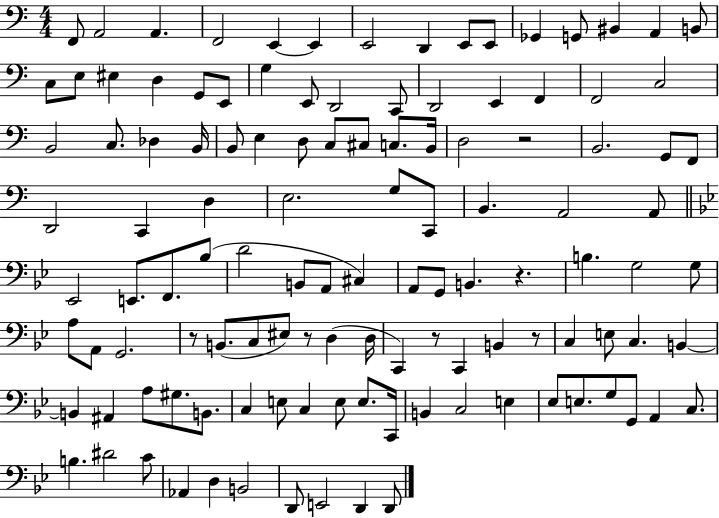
{
  \clef bass
  \numericTimeSignature
  \time 4/4
  \key c \major
  f,8 a,2 a,4. | f,2 e,4~ e,4 | e,2 d,4 e,8 e,8 | ges,4 g,8 bis,4 a,4 b,8 | \break c8 e8 eis4 d4 g,8 e,8 | g4 e,8 d,2 c,8 | d,2 e,4 f,4 | f,2 c2 | \break b,2 c8. des4 b,16 | b,8 e4 d8 c8 cis8 c8. b,16 | d2 r2 | b,2. g,8 f,8 | \break d,2 c,4 d4 | e2. g8 c,8 | b,4. a,2 a,8 | \bar "||" \break \key bes \major ees,2 e,8. f,8. bes8( | d'2 b,8 a,8 cis4) | a,8 g,8 b,4. r4. | b4. g2 g8 | \break a8 a,8 g,2. | r8 b,8.( c8 eis8) r8 d4( d16 | c,4) r8 c,4 b,4 r8 | c4 e8 c4. b,4~ | \break b,4 ais,4 a8 gis8. b,8. | c4 e8 c4 e8 e8. c,16 | b,4 c2 e4 | ees8 e8. g8 g,8 a,4 c8. | \break b4. dis'2 c'8 | aes,4 d4 b,2 | d,8 e,2 d,4 d,8 | \bar "|."
}